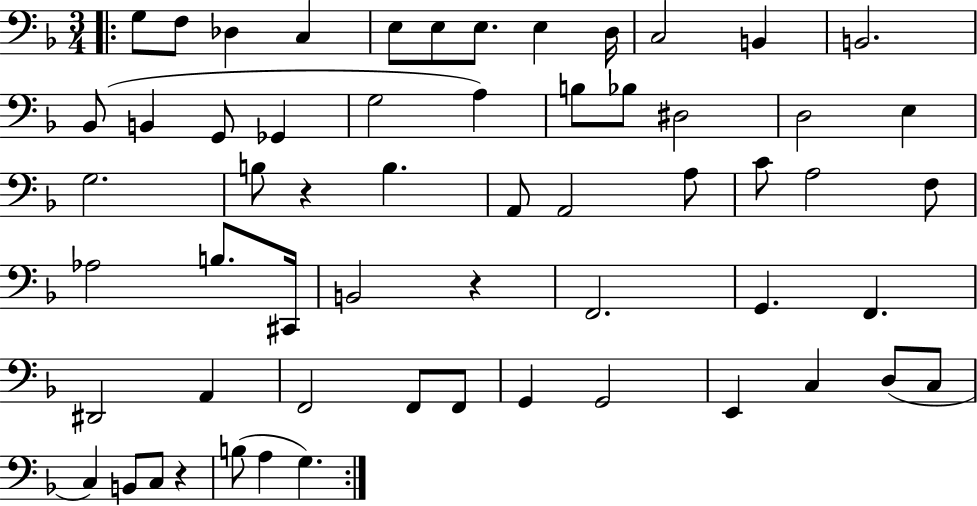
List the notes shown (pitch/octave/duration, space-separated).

G3/e F3/e Db3/q C3/q E3/e E3/e E3/e. E3/q D3/s C3/h B2/q B2/h. Bb2/e B2/q G2/e Gb2/q G3/h A3/q B3/e Bb3/e D#3/h D3/h E3/q G3/h. B3/e R/q B3/q. A2/e A2/h A3/e C4/e A3/h F3/e Ab3/h B3/e. C#2/s B2/h R/q F2/h. G2/q. F2/q. D#2/h A2/q F2/h F2/e F2/e G2/q G2/h E2/q C3/q D3/e C3/e C3/q B2/e C3/e R/q B3/e A3/q G3/q.